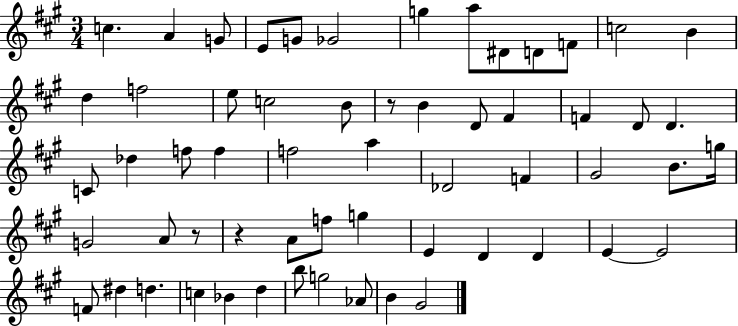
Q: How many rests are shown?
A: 3